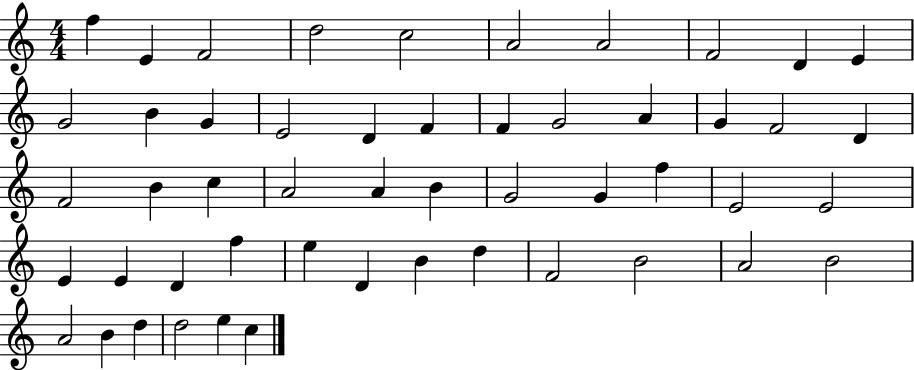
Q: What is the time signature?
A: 4/4